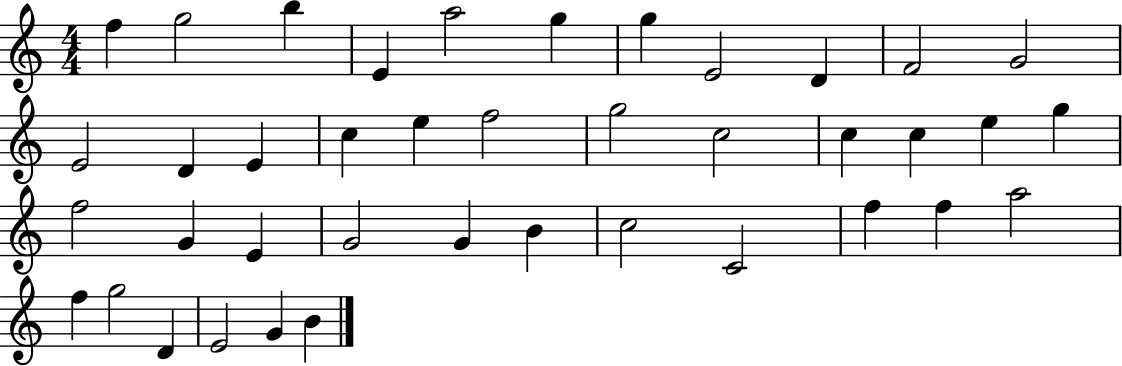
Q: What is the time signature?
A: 4/4